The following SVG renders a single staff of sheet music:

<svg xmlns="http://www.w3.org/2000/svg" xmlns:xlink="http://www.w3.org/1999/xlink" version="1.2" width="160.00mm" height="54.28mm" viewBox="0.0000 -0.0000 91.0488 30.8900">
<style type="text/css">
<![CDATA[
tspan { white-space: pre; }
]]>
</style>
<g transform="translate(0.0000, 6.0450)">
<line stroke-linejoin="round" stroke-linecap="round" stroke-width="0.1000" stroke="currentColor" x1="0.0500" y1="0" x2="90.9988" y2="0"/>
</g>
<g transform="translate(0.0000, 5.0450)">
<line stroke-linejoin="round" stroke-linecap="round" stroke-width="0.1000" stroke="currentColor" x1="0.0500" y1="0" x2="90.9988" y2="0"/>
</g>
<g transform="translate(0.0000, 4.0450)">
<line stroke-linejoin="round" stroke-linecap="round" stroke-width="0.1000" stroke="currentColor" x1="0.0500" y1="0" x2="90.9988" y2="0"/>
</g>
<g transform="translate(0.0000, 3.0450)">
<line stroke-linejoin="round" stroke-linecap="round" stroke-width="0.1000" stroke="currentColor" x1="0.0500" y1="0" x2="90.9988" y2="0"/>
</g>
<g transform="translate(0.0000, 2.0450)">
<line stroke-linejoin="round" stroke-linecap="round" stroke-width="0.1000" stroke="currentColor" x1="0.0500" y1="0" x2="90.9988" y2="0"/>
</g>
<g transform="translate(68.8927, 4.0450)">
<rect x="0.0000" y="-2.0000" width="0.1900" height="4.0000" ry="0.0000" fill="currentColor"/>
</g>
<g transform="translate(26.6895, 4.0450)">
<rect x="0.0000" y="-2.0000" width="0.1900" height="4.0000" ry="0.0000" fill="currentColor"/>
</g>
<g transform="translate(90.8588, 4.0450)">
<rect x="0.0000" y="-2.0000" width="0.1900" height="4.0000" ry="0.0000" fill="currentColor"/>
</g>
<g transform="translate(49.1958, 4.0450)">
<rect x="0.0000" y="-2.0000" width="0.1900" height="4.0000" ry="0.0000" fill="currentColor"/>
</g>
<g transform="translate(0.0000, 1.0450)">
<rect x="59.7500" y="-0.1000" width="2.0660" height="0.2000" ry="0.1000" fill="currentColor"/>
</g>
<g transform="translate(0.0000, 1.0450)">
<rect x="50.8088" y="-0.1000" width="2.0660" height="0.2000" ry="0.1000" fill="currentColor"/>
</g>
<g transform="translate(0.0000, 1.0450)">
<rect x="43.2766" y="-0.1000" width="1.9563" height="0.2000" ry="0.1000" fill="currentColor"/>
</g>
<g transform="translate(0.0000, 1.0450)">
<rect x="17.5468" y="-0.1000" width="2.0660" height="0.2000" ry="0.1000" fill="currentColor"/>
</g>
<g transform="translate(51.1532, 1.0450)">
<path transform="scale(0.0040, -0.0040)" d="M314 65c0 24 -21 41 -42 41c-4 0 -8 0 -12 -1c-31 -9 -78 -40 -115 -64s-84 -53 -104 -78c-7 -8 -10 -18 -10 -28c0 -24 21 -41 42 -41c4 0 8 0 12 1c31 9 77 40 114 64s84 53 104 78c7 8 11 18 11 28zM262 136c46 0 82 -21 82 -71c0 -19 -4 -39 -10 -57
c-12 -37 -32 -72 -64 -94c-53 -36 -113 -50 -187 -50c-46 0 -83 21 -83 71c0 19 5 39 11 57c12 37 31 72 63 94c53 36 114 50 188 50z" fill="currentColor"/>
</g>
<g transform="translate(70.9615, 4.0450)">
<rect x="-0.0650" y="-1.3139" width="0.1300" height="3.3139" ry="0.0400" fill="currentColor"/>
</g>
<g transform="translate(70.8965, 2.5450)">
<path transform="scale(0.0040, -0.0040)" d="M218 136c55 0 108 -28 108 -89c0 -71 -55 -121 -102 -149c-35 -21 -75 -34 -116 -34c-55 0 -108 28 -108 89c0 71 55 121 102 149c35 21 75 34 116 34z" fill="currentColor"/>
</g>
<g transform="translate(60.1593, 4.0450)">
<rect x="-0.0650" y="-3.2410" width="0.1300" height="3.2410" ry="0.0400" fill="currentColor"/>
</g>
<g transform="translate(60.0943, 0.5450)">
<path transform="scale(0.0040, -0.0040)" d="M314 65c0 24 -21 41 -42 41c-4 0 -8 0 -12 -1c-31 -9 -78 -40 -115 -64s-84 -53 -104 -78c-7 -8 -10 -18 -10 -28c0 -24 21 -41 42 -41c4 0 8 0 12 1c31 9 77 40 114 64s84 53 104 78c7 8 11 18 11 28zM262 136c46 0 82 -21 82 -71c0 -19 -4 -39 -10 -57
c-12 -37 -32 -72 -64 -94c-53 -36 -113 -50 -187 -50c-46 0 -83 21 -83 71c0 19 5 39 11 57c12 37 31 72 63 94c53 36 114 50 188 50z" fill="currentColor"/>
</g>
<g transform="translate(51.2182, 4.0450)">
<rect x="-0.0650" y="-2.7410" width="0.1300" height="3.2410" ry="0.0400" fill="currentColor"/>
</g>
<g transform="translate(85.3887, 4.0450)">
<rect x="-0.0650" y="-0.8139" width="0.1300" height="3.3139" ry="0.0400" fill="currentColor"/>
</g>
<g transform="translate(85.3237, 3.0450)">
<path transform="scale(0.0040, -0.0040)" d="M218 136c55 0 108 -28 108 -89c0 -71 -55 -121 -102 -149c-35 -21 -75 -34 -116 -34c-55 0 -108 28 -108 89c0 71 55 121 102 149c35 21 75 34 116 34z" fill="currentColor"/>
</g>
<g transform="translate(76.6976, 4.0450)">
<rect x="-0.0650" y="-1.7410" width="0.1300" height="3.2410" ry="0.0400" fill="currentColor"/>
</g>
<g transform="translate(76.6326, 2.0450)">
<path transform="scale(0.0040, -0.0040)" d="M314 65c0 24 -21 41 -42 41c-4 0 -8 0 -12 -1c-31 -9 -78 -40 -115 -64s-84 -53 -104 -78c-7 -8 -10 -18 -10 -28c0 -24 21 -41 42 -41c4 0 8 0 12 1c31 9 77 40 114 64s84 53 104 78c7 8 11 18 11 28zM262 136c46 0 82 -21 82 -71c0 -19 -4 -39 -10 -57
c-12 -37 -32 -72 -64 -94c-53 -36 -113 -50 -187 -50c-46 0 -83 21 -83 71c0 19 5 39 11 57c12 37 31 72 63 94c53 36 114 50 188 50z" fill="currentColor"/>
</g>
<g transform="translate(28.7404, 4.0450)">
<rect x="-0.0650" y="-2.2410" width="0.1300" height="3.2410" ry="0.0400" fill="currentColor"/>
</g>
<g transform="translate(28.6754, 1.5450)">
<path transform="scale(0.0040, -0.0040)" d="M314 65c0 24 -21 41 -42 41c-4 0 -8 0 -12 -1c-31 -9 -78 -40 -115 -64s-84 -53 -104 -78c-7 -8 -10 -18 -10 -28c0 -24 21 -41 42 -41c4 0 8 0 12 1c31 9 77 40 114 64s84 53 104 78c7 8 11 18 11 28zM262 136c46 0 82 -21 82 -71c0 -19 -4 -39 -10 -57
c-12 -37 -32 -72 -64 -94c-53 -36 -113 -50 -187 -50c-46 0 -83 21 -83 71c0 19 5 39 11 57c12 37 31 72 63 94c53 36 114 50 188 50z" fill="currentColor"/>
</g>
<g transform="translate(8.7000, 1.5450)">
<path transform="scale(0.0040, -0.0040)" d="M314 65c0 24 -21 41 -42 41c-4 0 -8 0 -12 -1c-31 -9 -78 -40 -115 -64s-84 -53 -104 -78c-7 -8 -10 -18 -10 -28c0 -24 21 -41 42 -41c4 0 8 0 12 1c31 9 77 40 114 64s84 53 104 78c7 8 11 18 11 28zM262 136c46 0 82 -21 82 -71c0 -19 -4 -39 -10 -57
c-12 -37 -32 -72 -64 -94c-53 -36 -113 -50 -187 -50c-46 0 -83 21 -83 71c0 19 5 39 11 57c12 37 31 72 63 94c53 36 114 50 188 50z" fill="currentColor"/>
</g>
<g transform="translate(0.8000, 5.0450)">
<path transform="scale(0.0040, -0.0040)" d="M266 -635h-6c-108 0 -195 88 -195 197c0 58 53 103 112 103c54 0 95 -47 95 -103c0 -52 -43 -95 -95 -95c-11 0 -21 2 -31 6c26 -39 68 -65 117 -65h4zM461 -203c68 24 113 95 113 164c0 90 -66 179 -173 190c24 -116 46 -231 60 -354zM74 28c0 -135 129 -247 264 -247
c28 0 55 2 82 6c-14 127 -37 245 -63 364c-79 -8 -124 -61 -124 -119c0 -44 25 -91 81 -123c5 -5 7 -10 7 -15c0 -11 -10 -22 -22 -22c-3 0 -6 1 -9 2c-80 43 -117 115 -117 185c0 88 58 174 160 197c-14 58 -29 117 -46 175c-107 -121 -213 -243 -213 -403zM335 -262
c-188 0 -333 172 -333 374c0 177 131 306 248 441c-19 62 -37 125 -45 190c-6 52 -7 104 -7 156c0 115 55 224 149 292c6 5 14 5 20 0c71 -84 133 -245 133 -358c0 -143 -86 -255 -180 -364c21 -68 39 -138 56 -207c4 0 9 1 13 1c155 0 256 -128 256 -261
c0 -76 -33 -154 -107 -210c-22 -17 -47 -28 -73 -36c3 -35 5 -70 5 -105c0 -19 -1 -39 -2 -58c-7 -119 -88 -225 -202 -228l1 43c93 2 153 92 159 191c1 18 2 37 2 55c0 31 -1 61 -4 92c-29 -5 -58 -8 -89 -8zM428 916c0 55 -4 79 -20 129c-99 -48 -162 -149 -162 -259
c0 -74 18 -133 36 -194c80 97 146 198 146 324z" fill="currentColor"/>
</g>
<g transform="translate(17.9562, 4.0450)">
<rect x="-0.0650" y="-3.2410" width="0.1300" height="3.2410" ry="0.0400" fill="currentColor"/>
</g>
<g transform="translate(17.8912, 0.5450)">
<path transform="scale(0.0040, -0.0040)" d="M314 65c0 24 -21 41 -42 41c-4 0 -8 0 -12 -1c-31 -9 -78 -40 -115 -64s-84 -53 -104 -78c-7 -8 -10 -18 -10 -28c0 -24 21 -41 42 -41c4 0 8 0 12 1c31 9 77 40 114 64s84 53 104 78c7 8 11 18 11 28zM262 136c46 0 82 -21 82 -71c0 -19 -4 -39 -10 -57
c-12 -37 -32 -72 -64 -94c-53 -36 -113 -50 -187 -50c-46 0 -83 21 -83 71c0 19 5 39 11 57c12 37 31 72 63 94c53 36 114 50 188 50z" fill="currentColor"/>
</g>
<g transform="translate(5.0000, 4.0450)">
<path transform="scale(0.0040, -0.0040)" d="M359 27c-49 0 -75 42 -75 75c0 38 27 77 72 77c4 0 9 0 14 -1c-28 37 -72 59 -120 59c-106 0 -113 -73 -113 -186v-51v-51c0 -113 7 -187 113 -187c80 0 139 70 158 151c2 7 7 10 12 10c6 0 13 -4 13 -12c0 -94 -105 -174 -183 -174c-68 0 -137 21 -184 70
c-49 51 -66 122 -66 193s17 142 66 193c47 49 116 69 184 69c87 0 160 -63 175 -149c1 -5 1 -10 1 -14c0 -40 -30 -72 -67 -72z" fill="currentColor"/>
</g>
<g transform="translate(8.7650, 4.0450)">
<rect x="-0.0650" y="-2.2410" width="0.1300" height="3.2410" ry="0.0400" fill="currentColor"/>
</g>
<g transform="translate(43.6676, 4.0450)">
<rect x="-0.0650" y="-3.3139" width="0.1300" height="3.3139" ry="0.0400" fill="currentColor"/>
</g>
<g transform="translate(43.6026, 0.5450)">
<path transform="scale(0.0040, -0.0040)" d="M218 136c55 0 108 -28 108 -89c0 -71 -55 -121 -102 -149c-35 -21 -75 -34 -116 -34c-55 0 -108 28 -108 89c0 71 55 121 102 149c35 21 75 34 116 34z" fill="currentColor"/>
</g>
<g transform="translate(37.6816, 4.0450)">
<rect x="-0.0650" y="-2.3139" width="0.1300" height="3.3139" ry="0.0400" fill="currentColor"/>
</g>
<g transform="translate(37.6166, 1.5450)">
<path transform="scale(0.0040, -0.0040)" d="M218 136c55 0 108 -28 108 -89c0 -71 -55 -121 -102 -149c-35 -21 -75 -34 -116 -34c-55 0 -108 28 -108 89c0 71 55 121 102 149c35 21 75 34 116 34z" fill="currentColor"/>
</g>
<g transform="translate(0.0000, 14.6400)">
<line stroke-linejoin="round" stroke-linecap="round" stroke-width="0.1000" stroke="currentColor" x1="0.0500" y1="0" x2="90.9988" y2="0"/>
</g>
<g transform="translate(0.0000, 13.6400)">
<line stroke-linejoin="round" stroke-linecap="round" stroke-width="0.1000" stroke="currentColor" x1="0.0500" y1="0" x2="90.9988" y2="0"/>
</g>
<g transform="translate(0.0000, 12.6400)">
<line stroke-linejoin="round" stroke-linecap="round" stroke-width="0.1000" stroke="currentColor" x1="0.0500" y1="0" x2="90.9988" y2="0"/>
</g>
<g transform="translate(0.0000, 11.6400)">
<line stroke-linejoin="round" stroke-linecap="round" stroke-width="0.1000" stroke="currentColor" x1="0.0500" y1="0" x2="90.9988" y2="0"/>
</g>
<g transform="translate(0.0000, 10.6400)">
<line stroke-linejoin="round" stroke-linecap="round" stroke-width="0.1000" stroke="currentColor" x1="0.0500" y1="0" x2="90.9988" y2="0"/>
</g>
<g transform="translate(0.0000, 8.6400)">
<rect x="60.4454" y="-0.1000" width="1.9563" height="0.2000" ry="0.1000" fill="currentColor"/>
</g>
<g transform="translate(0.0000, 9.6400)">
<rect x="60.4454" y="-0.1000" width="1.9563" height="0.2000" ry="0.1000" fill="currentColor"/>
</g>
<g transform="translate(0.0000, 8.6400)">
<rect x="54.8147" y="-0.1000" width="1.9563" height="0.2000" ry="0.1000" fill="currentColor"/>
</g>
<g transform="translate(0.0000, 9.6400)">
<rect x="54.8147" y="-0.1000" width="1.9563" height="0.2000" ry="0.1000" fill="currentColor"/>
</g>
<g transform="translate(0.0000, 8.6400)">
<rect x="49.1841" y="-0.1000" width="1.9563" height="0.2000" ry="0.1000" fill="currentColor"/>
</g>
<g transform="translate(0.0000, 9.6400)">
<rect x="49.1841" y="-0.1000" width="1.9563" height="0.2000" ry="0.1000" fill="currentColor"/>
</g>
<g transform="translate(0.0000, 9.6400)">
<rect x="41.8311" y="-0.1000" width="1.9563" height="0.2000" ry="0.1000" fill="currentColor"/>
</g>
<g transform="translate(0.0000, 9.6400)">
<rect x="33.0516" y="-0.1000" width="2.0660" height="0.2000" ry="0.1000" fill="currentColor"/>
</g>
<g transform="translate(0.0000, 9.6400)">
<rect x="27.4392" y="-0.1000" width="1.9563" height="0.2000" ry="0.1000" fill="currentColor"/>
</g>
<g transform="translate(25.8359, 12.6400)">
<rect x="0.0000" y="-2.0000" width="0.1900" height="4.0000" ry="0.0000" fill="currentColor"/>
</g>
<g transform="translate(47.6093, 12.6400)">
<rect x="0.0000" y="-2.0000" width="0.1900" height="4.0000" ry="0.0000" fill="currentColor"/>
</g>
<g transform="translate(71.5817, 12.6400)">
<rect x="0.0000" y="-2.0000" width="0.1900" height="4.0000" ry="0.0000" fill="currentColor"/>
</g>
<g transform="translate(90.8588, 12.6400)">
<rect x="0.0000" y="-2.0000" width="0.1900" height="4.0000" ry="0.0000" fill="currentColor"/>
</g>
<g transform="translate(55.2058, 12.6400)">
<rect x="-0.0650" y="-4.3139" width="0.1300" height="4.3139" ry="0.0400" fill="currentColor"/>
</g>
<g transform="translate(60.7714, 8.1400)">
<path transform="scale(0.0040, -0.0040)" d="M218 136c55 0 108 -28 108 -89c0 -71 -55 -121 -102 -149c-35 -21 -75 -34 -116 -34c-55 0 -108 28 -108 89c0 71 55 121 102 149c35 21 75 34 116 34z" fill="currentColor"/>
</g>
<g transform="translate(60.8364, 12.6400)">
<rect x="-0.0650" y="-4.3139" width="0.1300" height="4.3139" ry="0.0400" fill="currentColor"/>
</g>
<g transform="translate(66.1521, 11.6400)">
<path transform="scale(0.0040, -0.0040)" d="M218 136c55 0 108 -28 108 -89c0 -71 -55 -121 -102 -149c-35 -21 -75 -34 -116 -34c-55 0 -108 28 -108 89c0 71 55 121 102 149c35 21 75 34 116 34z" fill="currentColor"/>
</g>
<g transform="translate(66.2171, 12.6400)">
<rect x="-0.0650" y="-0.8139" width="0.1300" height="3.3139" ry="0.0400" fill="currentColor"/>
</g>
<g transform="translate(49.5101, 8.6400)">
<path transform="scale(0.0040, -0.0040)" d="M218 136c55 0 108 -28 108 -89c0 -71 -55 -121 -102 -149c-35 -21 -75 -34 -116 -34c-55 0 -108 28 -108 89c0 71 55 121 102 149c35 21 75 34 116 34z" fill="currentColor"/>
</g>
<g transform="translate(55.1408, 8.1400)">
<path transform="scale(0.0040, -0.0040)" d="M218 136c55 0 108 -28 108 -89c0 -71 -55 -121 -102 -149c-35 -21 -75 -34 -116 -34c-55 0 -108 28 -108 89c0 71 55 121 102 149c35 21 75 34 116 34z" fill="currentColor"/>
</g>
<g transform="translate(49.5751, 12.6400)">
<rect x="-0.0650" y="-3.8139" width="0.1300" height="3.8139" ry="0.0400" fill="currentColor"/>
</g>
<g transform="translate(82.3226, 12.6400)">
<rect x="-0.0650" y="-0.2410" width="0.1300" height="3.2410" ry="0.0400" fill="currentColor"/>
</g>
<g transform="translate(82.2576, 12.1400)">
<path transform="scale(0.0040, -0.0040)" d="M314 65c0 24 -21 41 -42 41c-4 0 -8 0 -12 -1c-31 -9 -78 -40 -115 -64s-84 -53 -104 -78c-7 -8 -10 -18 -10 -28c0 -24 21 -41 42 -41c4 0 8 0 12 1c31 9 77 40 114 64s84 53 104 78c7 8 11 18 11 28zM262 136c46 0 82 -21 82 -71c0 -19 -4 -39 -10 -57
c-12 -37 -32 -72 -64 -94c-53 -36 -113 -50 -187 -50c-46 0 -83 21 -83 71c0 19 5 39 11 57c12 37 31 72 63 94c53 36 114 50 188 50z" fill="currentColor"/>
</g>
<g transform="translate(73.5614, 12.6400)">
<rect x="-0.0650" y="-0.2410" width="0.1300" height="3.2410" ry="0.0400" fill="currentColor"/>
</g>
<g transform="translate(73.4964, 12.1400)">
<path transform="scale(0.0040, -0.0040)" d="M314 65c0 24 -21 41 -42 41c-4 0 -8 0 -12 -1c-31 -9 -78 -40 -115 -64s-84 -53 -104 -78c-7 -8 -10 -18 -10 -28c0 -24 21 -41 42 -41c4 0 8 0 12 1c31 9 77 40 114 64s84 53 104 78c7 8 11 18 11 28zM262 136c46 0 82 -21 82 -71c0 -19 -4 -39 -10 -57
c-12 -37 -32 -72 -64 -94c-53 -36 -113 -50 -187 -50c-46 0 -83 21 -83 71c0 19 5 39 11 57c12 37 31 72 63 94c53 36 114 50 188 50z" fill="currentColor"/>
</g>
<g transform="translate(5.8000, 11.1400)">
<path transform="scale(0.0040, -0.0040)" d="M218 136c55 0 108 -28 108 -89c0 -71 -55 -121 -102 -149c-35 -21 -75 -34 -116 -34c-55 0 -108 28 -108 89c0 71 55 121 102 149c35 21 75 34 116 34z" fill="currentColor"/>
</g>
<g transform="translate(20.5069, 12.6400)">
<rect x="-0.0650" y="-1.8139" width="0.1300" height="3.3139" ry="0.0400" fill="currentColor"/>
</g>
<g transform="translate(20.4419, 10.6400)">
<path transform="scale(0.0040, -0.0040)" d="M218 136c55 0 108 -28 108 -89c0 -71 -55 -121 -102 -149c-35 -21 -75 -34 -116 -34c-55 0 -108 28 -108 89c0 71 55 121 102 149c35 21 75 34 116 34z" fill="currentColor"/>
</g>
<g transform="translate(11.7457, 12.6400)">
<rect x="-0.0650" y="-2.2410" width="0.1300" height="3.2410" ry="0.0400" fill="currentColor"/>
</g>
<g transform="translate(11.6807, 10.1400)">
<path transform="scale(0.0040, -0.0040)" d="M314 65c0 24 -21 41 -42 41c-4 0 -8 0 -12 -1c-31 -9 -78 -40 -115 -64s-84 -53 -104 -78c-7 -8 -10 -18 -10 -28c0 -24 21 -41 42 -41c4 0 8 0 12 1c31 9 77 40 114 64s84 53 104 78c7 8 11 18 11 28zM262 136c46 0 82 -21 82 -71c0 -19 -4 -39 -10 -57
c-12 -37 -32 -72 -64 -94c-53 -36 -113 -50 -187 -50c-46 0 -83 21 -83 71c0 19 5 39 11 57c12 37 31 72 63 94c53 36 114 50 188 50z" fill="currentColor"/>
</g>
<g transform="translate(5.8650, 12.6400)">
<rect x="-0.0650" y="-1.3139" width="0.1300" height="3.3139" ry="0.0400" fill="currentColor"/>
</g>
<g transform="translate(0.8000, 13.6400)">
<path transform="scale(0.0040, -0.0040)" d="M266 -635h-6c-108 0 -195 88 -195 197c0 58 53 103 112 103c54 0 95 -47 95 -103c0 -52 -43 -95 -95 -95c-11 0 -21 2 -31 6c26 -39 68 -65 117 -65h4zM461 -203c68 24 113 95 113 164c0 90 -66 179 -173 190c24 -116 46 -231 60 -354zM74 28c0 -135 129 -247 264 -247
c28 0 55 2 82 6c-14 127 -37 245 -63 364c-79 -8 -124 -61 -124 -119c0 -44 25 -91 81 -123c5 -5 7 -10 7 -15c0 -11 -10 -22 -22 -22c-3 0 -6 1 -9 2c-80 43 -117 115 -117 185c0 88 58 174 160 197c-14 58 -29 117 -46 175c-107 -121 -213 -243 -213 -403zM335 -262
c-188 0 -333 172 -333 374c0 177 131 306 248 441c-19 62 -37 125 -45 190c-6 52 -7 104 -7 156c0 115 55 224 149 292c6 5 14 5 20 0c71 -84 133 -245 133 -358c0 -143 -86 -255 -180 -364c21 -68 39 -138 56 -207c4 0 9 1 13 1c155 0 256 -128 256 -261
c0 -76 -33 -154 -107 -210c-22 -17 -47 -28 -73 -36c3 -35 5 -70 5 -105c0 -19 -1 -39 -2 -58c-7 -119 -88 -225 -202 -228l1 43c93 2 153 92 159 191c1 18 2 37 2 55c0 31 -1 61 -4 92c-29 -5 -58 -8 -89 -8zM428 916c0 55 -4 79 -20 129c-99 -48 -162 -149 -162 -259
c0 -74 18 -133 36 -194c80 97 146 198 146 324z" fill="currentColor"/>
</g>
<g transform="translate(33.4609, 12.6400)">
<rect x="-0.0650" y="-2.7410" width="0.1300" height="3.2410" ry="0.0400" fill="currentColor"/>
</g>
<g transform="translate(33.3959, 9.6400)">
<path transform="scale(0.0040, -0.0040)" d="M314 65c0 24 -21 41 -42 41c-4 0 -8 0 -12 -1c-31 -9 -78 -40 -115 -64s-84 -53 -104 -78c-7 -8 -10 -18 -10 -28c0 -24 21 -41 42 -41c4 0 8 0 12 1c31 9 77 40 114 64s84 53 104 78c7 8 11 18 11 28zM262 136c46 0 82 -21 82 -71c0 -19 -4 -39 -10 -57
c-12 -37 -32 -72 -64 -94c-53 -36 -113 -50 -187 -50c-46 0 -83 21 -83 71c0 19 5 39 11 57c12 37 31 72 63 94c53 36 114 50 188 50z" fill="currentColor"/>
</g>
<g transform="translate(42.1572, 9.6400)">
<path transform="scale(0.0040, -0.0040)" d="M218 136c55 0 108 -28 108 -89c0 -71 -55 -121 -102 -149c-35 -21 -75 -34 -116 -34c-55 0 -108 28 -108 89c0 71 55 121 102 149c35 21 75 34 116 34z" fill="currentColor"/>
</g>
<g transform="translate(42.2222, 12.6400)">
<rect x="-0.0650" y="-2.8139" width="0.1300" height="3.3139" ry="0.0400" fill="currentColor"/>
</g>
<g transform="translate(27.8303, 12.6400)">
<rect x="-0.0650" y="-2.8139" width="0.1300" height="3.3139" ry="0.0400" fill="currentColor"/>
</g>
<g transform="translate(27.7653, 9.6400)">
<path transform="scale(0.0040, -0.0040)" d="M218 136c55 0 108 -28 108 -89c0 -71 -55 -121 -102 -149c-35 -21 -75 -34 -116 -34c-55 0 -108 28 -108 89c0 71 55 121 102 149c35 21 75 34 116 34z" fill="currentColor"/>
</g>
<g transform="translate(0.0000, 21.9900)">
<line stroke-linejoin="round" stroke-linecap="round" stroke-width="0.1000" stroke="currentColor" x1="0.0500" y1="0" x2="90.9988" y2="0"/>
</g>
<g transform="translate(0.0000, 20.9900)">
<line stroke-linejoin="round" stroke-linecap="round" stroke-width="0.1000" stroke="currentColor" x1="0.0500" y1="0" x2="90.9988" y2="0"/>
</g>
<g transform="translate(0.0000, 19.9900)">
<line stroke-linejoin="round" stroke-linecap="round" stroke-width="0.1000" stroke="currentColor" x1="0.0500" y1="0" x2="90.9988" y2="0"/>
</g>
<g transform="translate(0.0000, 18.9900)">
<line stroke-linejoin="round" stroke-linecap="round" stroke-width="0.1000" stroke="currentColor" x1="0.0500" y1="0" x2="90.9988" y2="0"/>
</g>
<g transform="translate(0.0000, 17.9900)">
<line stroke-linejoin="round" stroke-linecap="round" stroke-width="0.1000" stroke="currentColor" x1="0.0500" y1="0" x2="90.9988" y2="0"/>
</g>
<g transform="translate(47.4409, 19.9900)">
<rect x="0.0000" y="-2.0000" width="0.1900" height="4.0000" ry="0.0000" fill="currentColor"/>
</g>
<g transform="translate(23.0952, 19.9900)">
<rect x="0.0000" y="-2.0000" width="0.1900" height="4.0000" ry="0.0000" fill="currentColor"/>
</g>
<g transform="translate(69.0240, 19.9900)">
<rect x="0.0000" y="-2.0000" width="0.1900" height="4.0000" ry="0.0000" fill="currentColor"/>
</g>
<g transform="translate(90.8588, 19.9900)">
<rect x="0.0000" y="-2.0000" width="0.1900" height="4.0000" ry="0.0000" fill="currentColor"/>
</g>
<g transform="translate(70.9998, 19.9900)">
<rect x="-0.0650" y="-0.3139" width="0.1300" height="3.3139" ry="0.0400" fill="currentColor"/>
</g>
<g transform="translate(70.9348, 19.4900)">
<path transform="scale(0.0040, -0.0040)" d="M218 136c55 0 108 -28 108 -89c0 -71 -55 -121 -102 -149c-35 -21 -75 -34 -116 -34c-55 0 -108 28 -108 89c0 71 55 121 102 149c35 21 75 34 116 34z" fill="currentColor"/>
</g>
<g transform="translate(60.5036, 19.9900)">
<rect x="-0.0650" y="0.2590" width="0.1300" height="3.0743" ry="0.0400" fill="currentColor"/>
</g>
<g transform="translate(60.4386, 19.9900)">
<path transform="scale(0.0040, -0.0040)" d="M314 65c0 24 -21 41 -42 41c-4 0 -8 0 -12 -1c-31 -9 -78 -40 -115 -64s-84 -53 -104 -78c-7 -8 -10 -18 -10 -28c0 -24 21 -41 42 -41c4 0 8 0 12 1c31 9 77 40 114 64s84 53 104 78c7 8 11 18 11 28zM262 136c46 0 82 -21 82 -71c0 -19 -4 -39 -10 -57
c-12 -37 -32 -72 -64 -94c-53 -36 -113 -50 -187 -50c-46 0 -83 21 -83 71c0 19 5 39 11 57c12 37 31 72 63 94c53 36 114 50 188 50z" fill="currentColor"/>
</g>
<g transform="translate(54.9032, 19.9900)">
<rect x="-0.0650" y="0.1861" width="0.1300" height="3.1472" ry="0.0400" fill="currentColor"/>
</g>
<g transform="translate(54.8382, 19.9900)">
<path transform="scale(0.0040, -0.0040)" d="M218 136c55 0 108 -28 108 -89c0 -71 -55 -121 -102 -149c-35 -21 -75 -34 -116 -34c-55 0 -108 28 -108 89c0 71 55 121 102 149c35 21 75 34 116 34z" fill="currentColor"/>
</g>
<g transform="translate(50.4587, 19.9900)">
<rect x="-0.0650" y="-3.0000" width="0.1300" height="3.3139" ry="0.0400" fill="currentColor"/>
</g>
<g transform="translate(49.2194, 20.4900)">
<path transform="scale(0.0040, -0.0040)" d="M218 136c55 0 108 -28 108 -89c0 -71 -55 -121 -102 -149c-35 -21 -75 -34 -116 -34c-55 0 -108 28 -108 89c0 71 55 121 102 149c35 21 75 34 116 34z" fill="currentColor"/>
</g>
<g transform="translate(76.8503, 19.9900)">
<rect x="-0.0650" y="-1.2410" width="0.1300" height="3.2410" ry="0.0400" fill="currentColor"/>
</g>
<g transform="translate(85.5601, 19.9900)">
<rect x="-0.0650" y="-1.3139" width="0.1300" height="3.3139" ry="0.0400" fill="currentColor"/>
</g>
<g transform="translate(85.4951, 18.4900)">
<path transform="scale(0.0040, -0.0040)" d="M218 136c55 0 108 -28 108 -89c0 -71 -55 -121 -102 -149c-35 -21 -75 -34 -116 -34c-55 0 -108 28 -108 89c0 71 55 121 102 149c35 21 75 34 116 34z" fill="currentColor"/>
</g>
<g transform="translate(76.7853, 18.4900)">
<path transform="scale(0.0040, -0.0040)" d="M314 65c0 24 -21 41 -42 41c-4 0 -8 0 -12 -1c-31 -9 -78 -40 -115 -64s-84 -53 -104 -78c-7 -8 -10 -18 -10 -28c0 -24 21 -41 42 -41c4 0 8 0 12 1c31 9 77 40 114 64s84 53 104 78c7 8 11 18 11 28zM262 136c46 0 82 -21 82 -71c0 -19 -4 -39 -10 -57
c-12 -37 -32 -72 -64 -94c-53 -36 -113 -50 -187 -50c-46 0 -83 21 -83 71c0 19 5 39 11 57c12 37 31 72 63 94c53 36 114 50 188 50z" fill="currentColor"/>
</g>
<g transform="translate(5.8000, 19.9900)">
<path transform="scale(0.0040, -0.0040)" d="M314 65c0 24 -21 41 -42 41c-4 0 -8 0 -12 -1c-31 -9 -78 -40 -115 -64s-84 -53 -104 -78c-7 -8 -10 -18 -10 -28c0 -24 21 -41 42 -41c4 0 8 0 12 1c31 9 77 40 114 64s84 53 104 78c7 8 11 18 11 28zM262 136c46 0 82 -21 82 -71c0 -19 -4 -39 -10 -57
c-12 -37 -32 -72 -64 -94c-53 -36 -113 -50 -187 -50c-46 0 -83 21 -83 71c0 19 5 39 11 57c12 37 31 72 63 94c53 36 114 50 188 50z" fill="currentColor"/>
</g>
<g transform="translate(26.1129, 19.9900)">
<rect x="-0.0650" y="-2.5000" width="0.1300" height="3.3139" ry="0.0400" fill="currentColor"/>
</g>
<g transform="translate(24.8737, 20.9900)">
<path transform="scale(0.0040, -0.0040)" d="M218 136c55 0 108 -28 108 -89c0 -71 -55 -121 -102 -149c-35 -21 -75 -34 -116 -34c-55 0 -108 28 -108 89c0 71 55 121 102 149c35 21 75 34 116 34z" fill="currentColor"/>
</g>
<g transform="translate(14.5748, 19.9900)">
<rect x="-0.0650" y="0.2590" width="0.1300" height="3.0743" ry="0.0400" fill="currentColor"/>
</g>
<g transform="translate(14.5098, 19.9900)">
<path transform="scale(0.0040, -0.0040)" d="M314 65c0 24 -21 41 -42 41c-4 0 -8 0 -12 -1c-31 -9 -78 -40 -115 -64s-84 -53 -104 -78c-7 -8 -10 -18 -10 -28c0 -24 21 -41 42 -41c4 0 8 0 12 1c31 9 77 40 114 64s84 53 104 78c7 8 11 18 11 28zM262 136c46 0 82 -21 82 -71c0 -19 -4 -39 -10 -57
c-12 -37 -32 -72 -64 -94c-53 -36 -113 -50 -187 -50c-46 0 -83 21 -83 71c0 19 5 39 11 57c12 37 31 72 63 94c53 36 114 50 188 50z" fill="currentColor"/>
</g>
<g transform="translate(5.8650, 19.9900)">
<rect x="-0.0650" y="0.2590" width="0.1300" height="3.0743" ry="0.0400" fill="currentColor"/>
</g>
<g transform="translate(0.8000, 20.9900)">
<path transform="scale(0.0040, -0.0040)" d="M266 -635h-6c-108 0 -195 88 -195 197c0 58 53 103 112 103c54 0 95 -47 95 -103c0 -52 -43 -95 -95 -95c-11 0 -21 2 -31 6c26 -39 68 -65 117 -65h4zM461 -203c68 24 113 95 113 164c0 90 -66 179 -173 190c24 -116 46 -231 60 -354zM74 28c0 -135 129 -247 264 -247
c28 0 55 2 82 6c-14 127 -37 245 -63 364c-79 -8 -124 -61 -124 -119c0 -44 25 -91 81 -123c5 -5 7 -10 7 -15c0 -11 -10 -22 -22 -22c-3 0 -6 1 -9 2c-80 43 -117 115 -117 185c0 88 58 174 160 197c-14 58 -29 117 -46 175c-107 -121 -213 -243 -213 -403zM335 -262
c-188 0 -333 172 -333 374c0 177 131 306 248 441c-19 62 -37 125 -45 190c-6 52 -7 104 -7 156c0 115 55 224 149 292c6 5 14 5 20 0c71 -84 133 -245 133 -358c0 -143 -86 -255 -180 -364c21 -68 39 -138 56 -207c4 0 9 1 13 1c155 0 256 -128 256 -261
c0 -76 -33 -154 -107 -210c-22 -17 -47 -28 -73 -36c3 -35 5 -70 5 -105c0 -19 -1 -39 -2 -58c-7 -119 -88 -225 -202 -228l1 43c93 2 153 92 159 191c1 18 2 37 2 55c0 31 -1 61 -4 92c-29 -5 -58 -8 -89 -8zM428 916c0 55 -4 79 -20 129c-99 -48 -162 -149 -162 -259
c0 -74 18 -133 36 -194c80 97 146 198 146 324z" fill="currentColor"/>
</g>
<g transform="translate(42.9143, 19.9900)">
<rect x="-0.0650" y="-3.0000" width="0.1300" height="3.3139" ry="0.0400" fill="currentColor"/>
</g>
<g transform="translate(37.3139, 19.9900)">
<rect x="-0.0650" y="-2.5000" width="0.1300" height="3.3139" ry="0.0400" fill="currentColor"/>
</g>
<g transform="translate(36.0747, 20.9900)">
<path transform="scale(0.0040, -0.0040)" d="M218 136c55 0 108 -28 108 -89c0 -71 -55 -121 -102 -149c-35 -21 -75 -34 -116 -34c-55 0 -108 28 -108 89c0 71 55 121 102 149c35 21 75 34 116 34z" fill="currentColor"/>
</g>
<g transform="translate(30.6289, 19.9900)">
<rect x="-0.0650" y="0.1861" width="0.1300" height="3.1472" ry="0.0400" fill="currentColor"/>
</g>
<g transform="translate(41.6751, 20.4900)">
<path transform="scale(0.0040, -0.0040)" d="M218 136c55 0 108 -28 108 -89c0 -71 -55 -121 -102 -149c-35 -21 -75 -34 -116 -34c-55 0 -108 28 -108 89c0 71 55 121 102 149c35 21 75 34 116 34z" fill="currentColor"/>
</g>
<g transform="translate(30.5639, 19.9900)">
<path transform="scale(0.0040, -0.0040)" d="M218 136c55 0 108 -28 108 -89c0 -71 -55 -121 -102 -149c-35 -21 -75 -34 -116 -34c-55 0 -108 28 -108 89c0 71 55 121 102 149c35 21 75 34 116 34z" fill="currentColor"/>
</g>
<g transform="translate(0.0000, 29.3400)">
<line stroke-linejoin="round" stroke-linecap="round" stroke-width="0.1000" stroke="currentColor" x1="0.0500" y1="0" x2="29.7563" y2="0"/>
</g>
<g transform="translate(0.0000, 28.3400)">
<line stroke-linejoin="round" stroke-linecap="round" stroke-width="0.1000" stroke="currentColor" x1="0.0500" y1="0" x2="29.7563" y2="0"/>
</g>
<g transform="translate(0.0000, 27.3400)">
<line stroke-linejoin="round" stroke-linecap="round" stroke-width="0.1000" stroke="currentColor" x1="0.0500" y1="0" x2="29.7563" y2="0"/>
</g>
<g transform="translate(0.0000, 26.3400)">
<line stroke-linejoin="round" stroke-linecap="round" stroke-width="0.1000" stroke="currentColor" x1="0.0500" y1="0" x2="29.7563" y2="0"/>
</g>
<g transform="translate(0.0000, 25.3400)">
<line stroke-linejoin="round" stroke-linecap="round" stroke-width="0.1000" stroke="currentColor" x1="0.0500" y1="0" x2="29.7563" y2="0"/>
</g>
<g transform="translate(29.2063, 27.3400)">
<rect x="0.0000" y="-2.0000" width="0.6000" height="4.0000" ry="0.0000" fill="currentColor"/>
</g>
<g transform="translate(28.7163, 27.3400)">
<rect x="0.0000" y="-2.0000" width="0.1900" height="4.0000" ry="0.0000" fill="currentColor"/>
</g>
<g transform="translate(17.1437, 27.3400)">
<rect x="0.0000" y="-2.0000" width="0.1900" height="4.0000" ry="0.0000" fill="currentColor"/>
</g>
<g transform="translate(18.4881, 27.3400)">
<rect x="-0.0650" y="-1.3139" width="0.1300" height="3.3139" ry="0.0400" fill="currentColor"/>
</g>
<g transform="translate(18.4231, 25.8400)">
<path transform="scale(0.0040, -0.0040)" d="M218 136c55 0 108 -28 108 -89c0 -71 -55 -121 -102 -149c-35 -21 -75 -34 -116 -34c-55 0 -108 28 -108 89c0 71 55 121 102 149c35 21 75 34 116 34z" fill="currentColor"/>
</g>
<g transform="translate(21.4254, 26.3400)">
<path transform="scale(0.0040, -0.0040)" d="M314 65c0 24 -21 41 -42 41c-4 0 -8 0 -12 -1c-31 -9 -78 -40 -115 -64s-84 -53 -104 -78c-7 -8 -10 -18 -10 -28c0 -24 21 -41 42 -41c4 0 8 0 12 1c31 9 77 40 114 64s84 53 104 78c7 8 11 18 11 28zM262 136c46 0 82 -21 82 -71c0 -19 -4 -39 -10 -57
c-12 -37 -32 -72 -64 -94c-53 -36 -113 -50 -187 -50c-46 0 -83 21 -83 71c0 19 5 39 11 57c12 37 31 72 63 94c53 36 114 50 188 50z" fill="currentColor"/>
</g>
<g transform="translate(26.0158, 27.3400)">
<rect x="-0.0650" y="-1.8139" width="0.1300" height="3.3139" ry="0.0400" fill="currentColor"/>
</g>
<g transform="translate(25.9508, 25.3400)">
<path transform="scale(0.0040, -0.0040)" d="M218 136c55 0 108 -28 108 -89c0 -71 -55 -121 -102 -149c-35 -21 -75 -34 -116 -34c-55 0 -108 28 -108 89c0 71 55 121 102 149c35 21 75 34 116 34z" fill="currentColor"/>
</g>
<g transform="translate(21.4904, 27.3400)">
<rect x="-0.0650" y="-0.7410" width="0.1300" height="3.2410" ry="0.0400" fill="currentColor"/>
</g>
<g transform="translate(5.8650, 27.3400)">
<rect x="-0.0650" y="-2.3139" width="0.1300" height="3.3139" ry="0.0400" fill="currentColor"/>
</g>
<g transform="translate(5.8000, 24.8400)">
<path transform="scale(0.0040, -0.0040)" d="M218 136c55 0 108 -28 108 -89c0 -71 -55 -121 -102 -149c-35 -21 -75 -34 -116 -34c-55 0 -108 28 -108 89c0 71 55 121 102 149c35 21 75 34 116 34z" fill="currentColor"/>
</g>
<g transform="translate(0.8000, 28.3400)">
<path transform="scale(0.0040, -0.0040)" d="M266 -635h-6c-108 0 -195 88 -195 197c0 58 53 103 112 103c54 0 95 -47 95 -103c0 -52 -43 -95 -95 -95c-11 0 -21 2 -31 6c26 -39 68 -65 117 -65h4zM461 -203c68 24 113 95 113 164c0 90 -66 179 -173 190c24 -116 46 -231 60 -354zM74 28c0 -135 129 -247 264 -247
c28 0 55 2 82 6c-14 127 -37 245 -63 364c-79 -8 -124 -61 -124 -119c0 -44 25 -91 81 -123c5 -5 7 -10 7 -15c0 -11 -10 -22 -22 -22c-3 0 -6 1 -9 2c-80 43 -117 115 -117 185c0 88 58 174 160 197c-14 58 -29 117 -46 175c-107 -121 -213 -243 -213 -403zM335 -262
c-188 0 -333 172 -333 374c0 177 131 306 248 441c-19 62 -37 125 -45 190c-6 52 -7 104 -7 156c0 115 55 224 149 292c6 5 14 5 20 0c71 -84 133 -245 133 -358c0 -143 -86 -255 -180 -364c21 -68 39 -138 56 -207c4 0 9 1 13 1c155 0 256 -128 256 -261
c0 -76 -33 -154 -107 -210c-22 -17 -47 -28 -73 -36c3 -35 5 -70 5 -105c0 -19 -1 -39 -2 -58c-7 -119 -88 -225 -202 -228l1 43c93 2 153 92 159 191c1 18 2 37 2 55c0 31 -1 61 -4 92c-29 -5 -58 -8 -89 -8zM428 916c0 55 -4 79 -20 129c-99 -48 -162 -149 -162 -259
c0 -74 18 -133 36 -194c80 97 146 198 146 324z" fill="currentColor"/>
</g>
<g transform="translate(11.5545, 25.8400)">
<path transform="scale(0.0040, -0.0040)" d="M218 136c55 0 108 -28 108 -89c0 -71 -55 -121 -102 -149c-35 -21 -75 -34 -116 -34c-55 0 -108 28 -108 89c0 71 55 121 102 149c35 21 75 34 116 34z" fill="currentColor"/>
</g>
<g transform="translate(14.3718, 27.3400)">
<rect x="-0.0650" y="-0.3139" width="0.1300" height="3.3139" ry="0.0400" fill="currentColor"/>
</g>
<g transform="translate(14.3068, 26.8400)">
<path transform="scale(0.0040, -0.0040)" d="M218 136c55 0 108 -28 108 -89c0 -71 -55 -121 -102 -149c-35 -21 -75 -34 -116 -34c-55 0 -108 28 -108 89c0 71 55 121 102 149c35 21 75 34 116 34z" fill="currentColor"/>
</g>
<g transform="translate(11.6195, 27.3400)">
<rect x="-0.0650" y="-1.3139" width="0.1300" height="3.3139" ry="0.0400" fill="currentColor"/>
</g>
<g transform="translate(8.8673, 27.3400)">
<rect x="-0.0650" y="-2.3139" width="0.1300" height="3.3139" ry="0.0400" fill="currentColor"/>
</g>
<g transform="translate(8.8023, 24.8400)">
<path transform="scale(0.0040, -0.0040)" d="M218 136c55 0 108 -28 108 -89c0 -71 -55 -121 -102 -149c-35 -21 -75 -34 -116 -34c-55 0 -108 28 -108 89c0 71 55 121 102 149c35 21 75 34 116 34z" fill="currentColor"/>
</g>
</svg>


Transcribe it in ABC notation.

X:1
T:
M:C
L:1/8
K:C
g4 b4 | g4 g2 b2 | a4 b4 | e2 f4 d2 |
e2 g4 f2 | a2 a4 a2 | c'2 d'2 d'2 d2 | c4 c4 |
B4 B4 | G2 B2 G2 A2 | A2 B2 B4 | c2 e4 e2 |
g2 g2 e2 c2 | e2 d4 f2 |]